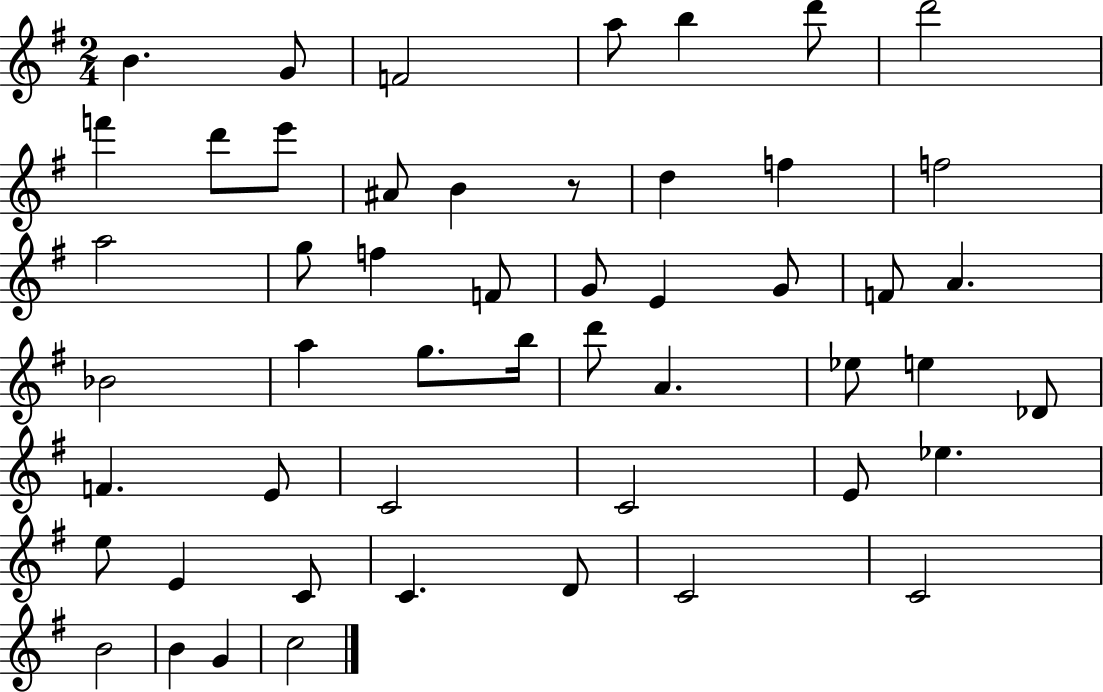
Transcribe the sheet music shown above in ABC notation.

X:1
T:
M:2/4
L:1/8
K:G
B3 G | =F4 | a b2 d' | d'4 |
=f'2 d' e' | ^A B2 z | d2 =f2 | =f4 |
a4 | g =f2 =F | G E2 G | =F A3 |
_B4 | a2 g3/2 b/2 | d' A3 | _e =e2 _D |
=F3 E | C4 | C4 | E _e3 |
e E2 C | C3 D | C4 | C4 |
B4 | B2 G2 | c4 |]